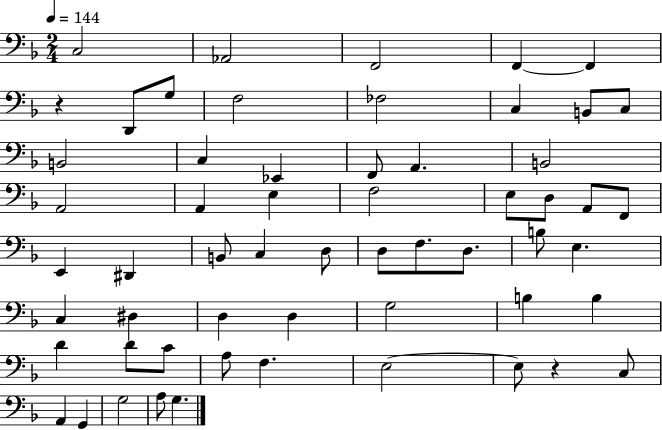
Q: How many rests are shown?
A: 2